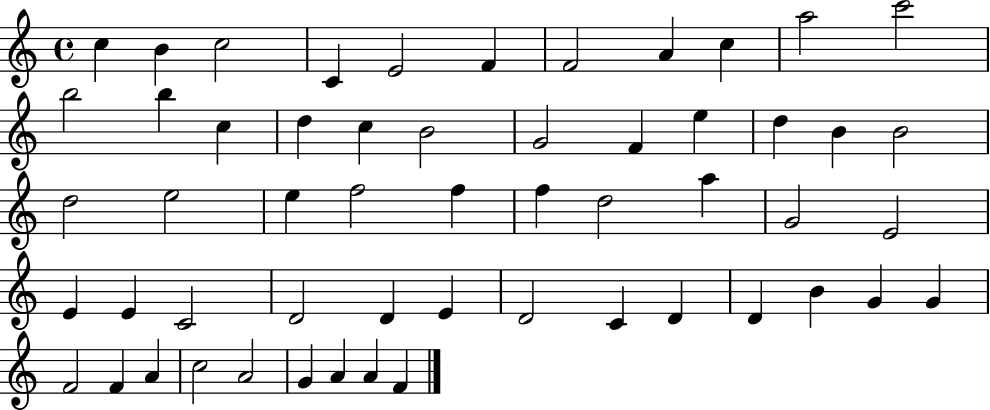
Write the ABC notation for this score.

X:1
T:
M:C
L:1/8
K:C
c2 B2 c4 | C2 E4 F2 | F4 A2 c2 | a4 c'4 |
b4 b2 c2 | d2 c2 B4 | G4 F2 e2 | d2 B2 B4 |
d4 e4 | e2 f4 f2 | f2 d4 a2 | G4 E4 |
E2 E2 C4 | D4 D2 E2 | D4 C2 D2 | D2 B2 G2 G2 |
F4 F2 A2 | c4 A4 | G2 A2 A2 F2 |]